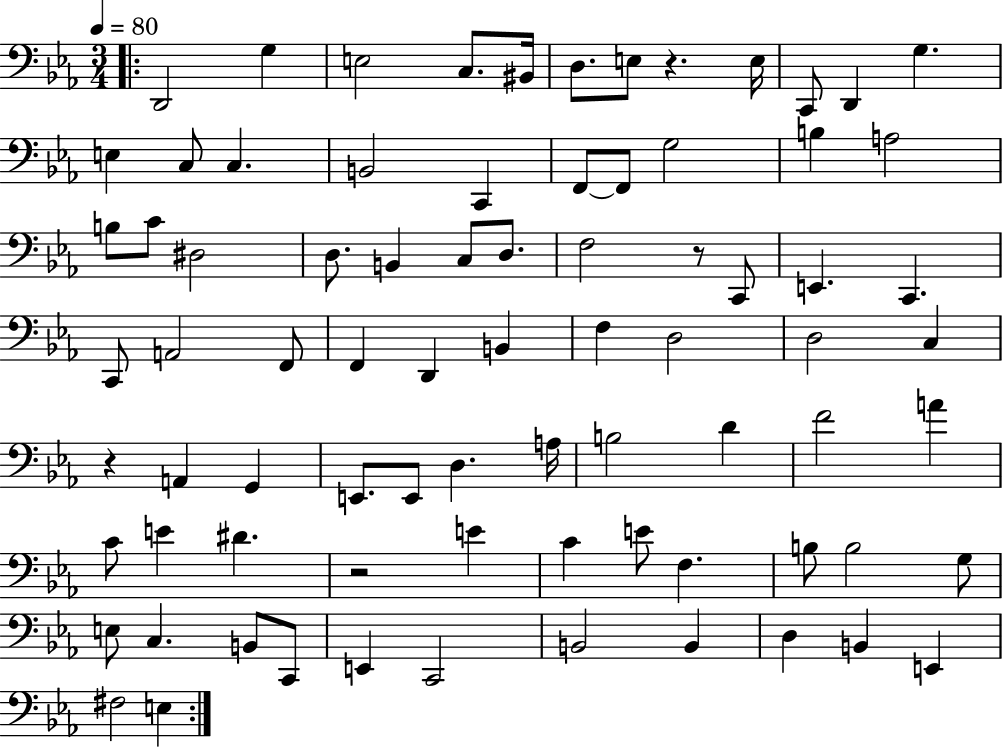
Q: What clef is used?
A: bass